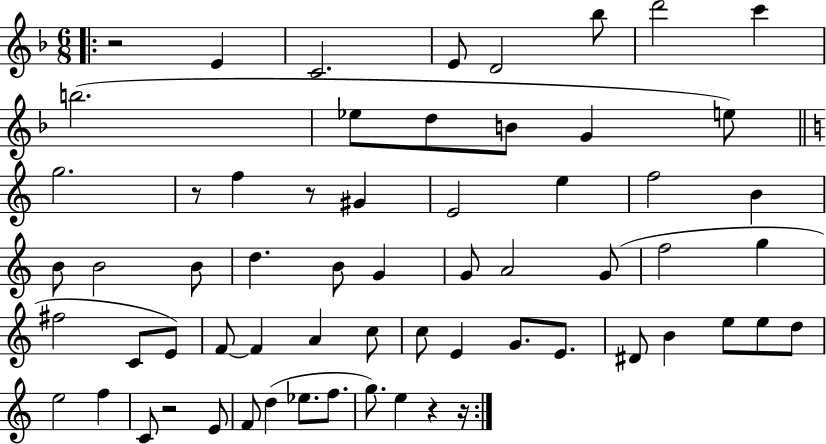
R/h E4/q C4/h. E4/e D4/h Bb5/e D6/h C6/q B5/h. Eb5/e D5/e B4/e G4/q E5/e G5/h. R/e F5/q R/e G#4/q E4/h E5/q F5/h B4/q B4/e B4/h B4/e D5/q. B4/e G4/q G4/e A4/h G4/e F5/h G5/q F#5/h C4/e E4/e F4/e F4/q A4/q C5/e C5/e E4/q G4/e. E4/e. D#4/e B4/q E5/e E5/e D5/e E5/h F5/q C4/e R/h E4/e F4/e D5/q Eb5/e. F5/e. G5/e. E5/q R/q R/s